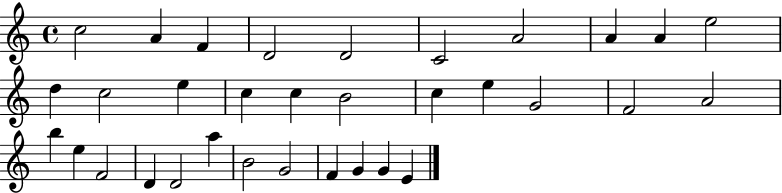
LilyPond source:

{
  \clef treble
  \time 4/4
  \defaultTimeSignature
  \key c \major
  c''2 a'4 f'4 | d'2 d'2 | c'2 a'2 | a'4 a'4 e''2 | \break d''4 c''2 e''4 | c''4 c''4 b'2 | c''4 e''4 g'2 | f'2 a'2 | \break b''4 e''4 f'2 | d'4 d'2 a''4 | b'2 g'2 | f'4 g'4 g'4 e'4 | \break \bar "|."
}